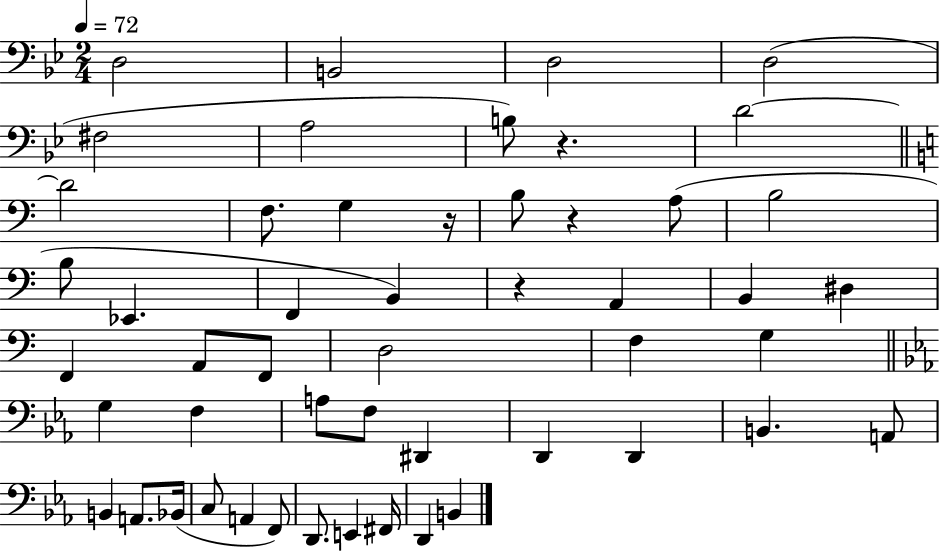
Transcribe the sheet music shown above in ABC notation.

X:1
T:
M:2/4
L:1/8
Q:1/4=72
K:Bb clef=bass
D,4 | =B,,4 | D,4 | (D,4 |
^F,4 | A,4 | =B,) z3 | D4- ||
K:C clef=bass
D4 | F,3/2 G,2 z/2 | B, z2 (A, | B,4 |
B, _E,,3 | F,,2 B,,2) | z2 A,,2 | B,,2 ^D,2 |
F,,2 A,, F,, | D,4 | F,2 G,2 ||
K:Eb clef=bass
G,2 F,2 | =A, F, ^D,,2 | D,,2 D,,2 | =B,,3 =A,, |
=B,,2 =A,,3/2 (_B,,/2 | C, =A,,2 F,,) | D,,3/2 =E,,2 ^F,,/2 | D,,2 =B,,2 |]